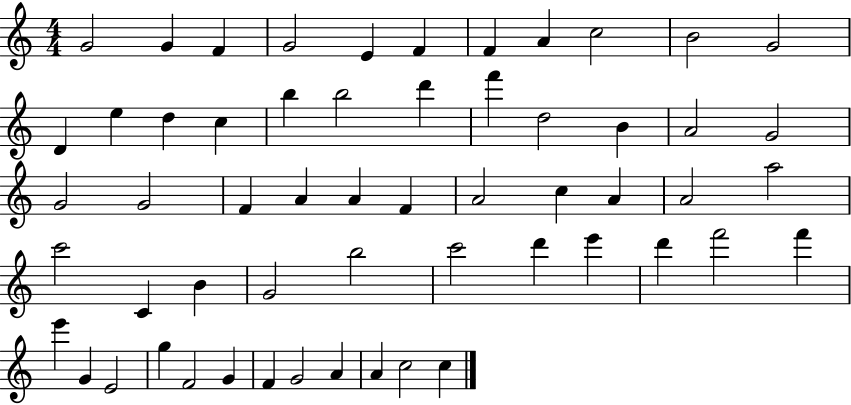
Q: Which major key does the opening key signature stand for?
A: C major